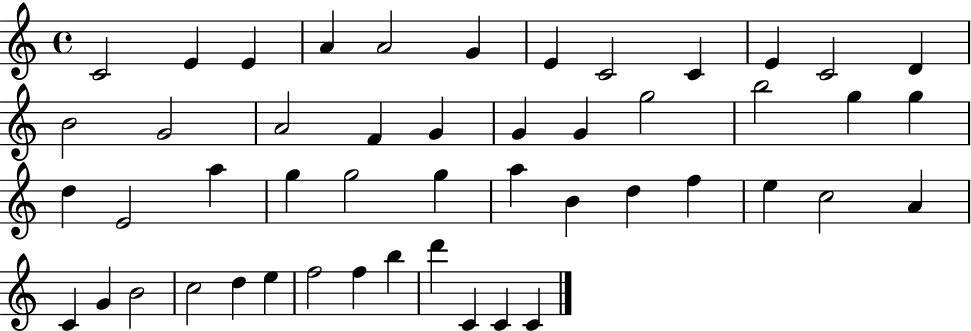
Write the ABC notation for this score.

X:1
T:
M:C
L:1/8
K:C
C4 E2 E2 | A2 A4 G2 | E2 C4 C2 | E2 C4 D2 |
B4 G4 | A4 F2 G2 | G2 G2 g4 | b4 g2 g2 |
d2 E4 a2 | g2 g4 g2 | a2 B2 d2 f2 | e2 c4 A2 |
C2 G2 B4 | c4 d2 e2 | f4 f2 b2 | d'2 C2 C2 C2 |]